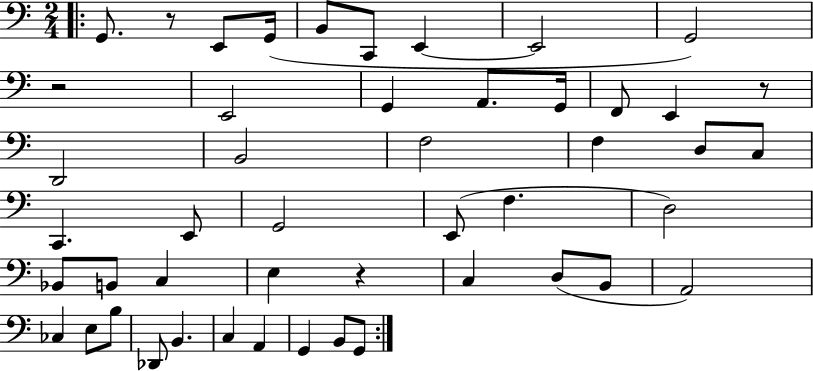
{
  \clef bass
  \numericTimeSignature
  \time 2/4
  \key c \major
  \repeat volta 2 { \bar ".|:" g,8. r8 e,8 g,16( | b,8 c,8 e,4~ | e,2 | g,2) | \break r2 | e,2 | g,4 a,8. g,16 | f,8 e,4 r8 | \break d,2 | b,2 | f2 | f4 d8 c8 | \break c,4. e,8 | g,2 | e,8( f4. | d2) | \break bes,8 b,8 c4 | e4 r4 | c4 d8( b,8 | a,2) | \break ces4 e8 b8 | des,8 b,4. | c4 a,4 | g,4 b,8 g,8 | \break }
}